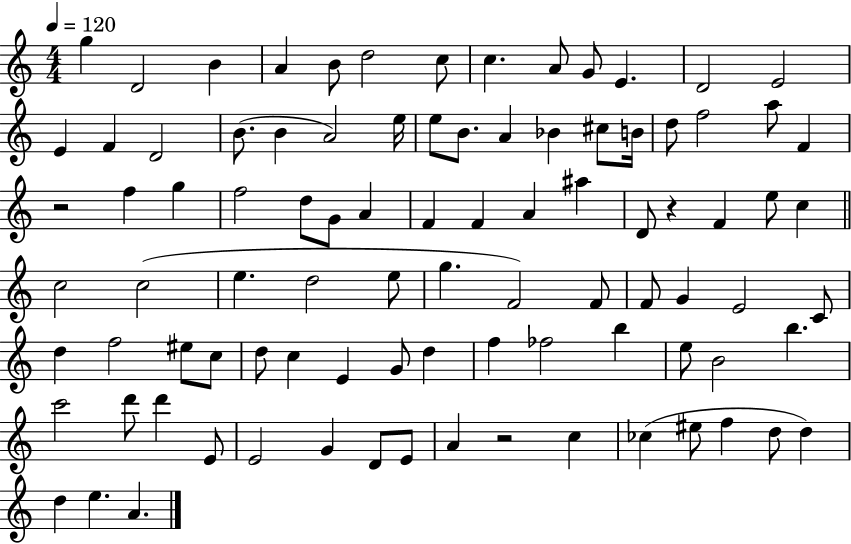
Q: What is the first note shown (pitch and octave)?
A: G5